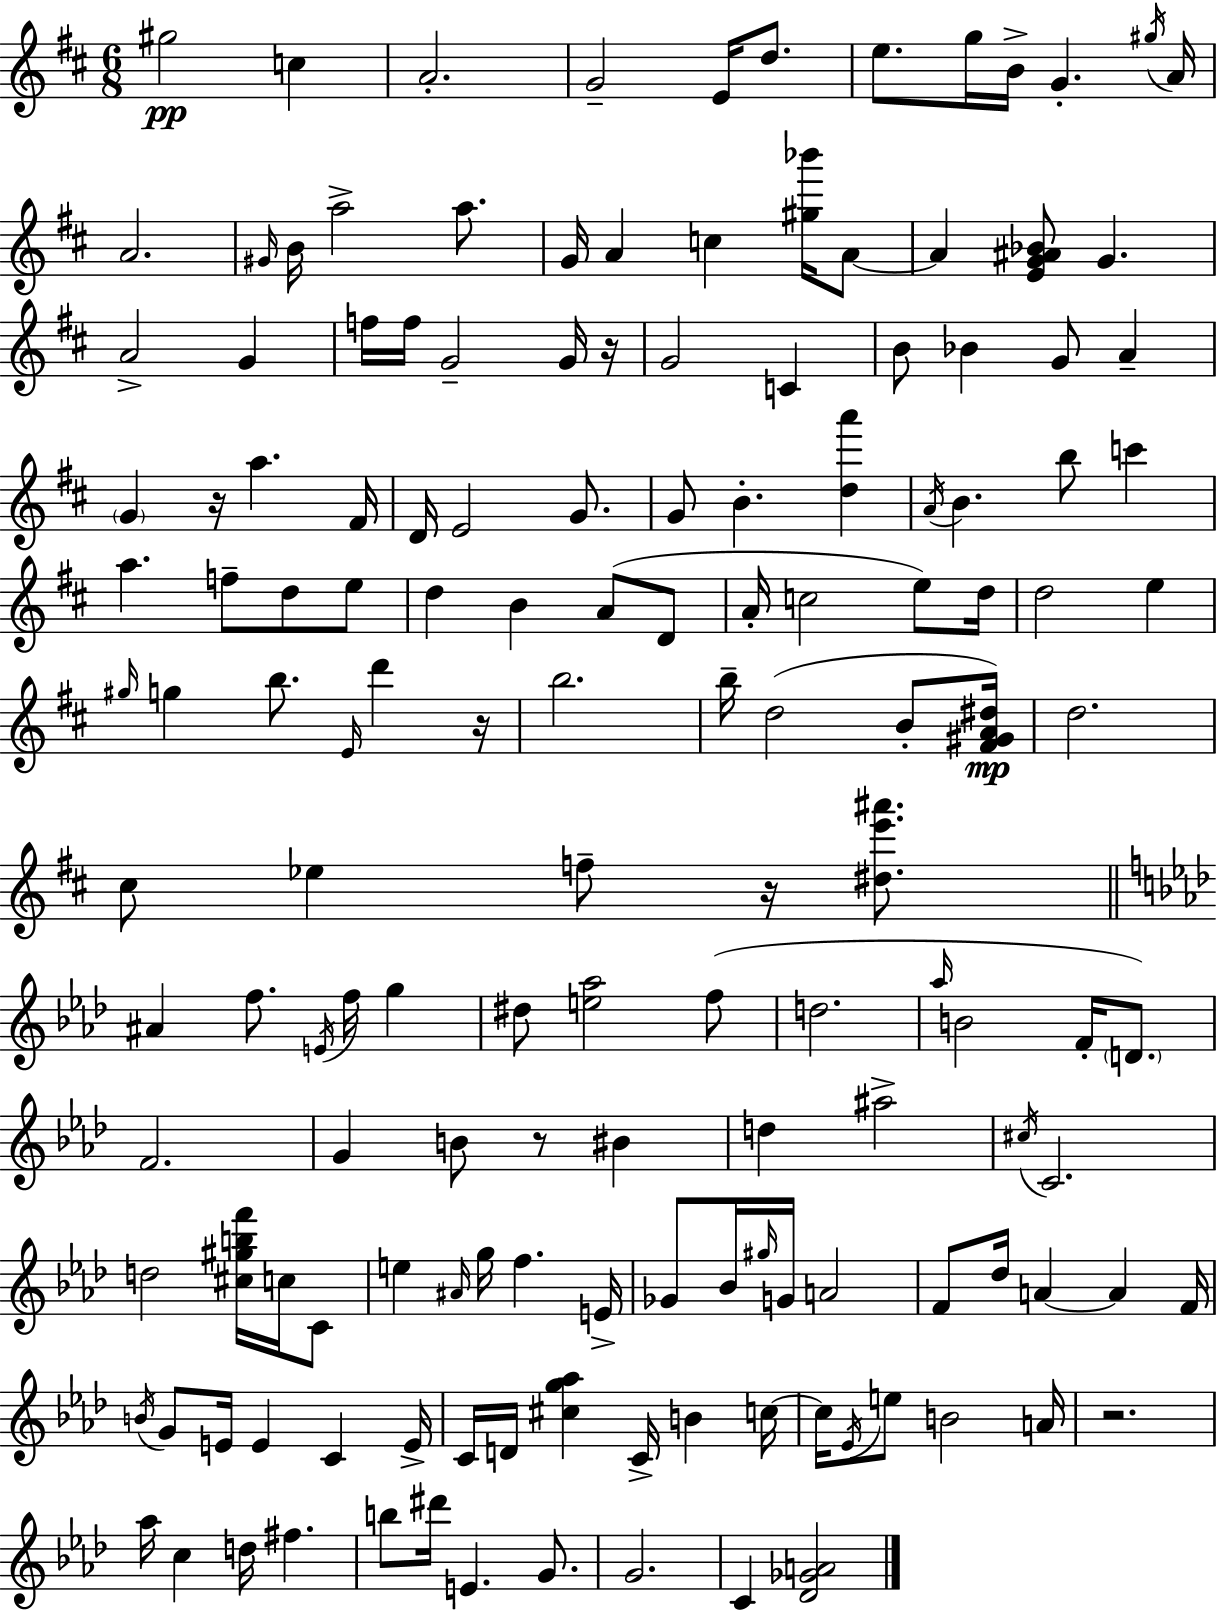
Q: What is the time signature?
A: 6/8